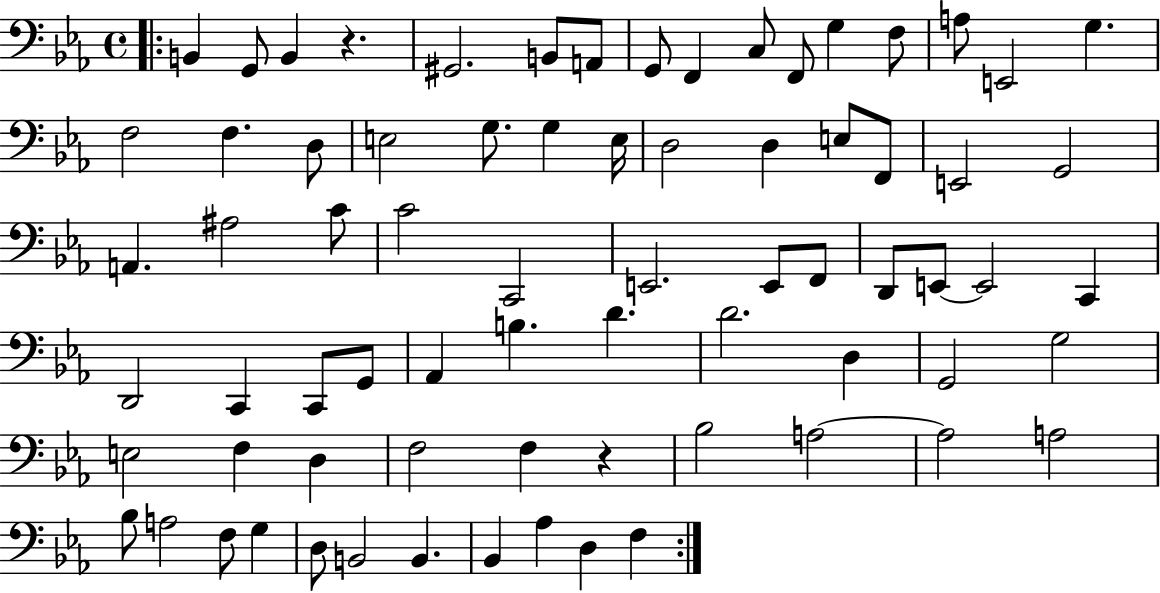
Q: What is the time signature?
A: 4/4